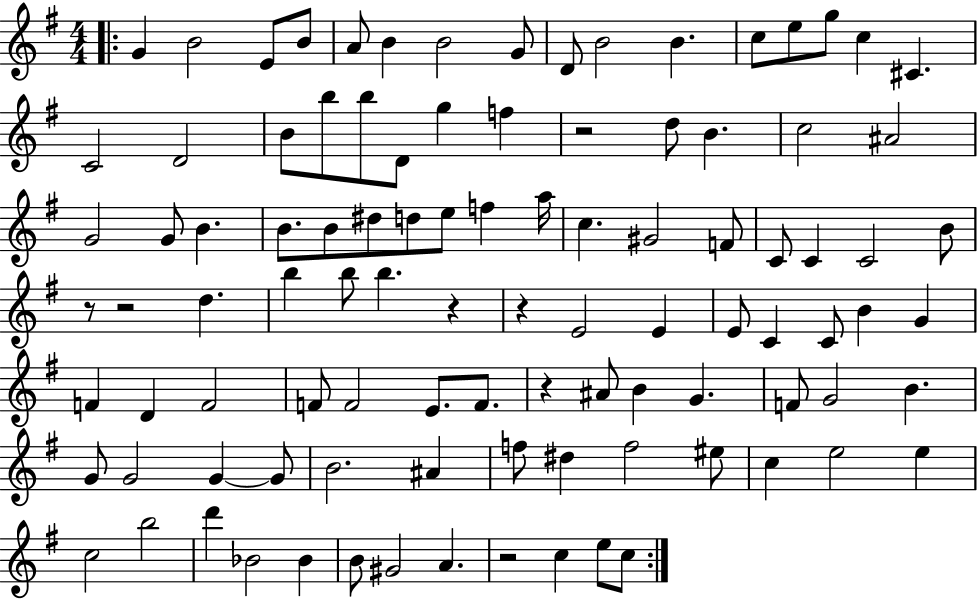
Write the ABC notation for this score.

X:1
T:
M:4/4
L:1/8
K:G
|: G2 B4 E B | A B2 B4 G | D B4 B3 | c e g c2 ^C3 |
C4 D4 | B b b D g2 =f2 | z4 d B3 | c4 ^A4 |
G4 G B3 | B3/2 B ^d =d e =f2 a/2 | c3 ^G4 =F | C C2 C4 B |
z z4 d3 | b2 b b3 z2 | z2 E4 E2 | E C2 C B2 G2 |
=F2 D2 =F4 | =F =F4 E3/2 =F3/2 | z2 ^A B2 G3 | =F G4 B3 |
G G4 G2- G | B6 ^A2 | =f ^d2 =f4 ^e | c2 e4 e2 |
c4 b4 | d'2 _B4 _B2 | B ^G4 A3 | z4 c2 e c :|